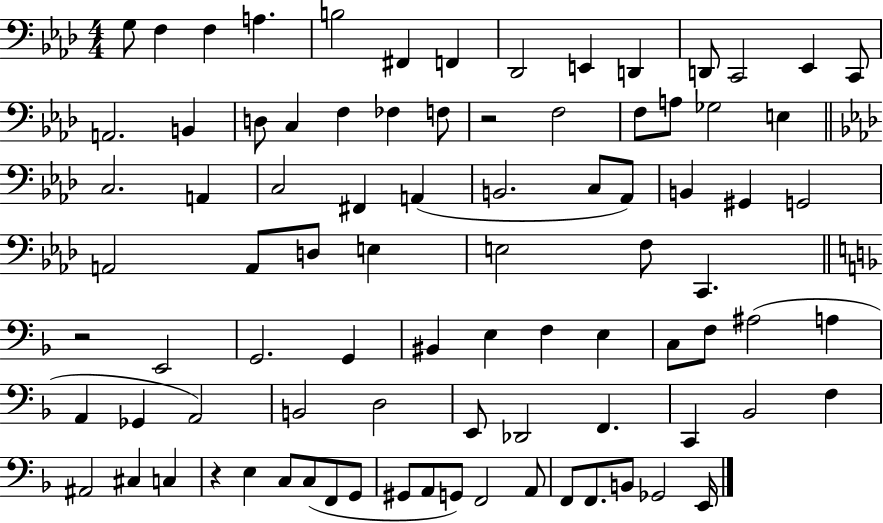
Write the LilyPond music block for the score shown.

{
  \clef bass
  \numericTimeSignature
  \time 4/4
  \key aes \major
  g8 f4 f4 a4. | b2 fis,4 f,4 | des,2 e,4 d,4 | d,8 c,2 ees,4 c,8 | \break a,2. b,4 | d8 c4 f4 fes4 f8 | r2 f2 | f8 a8 ges2 e4 | \break \bar "||" \break \key aes \major c2. a,4 | c2 fis,4 a,4( | b,2. c8 aes,8) | b,4 gis,4 g,2 | \break a,2 a,8 d8 e4 | e2 f8 c,4. | \bar "||" \break \key f \major r2 e,2 | g,2. g,4 | bis,4 e4 f4 e4 | c8 f8 ais2( a4 | \break a,4 ges,4 a,2) | b,2 d2 | e,8 des,2 f,4. | c,4 bes,2 f4 | \break ais,2 cis4 c4 | r4 e4 c8 c8( f,8 g,8 | gis,8 a,8 g,8) f,2 a,8 | f,8 f,8. b,8 ges,2 e,16 | \break \bar "|."
}